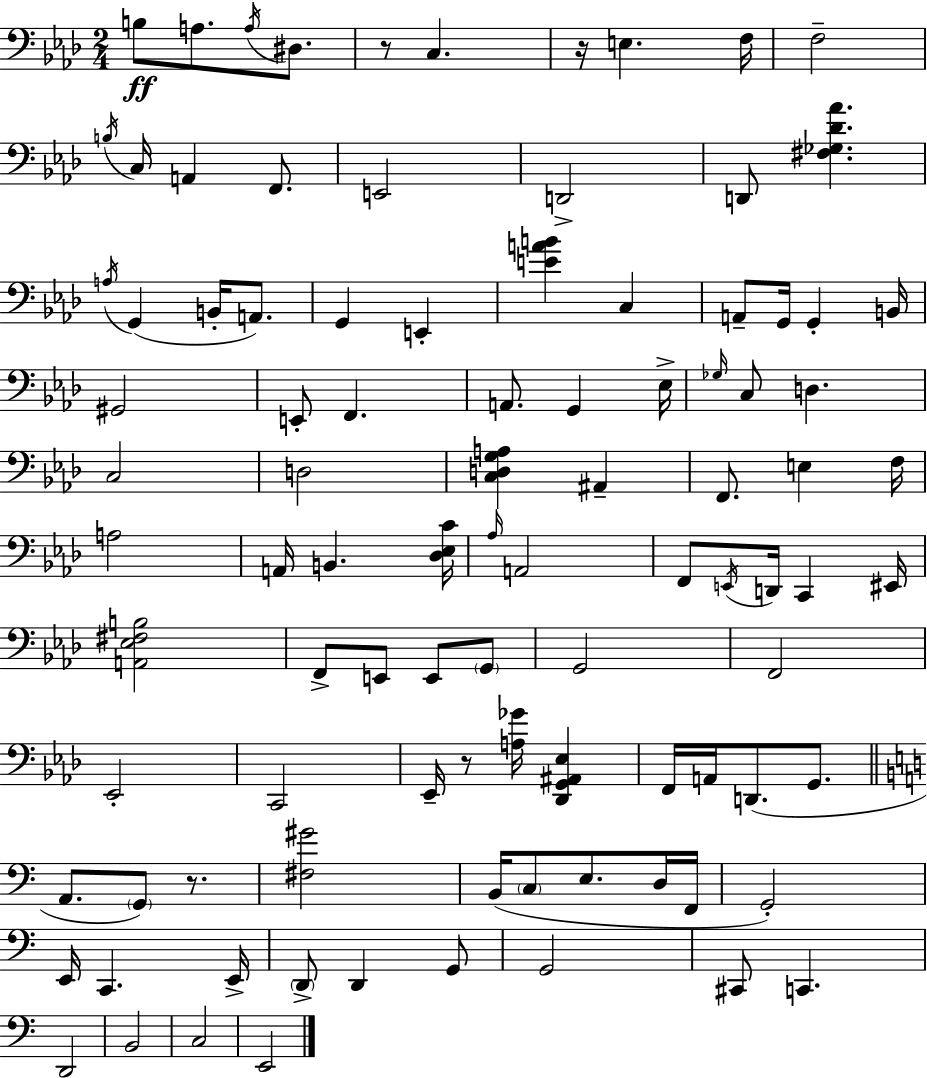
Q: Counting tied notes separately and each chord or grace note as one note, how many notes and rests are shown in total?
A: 97